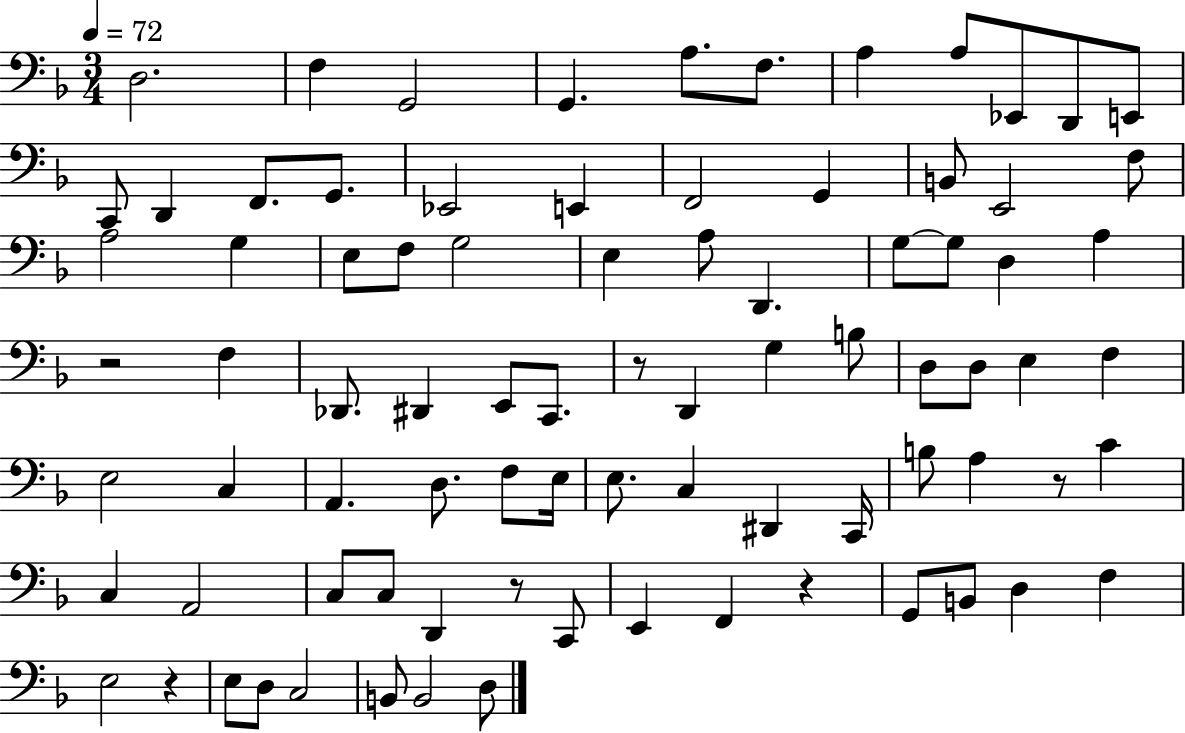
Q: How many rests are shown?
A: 6